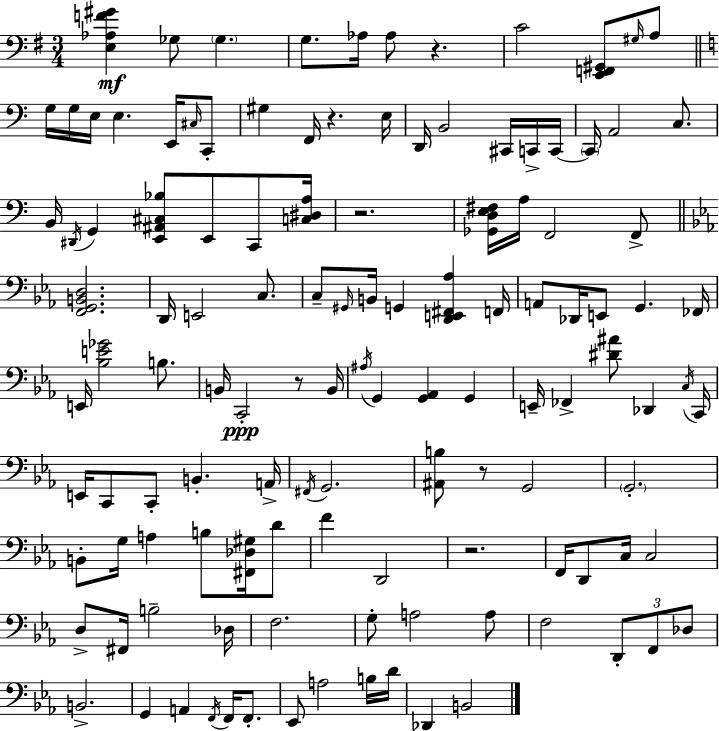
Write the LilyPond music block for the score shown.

{
  \clef bass
  \numericTimeSignature
  \time 3/4
  \key e \minor
  <e aes f' gis'>4\mf ges8 \parenthesize ges4. | g8. aes16 aes8 r4. | c'2 <e, f, gis,>8 \grace { gis16 } a8 | \bar "||" \break \key c \major g16 g16 e16 e4. e,16 \grace { cis16 } c,8-. | gis4 f,16 r4. e16 | d,16 b,2 cis,16 c,16-> c,16~ | \parenthesize c,16 a,2 c8. | \break b,16 \acciaccatura { dis,16 } g,4 <e, ais, cis bes>8 e,8 c,8 <c dis a>16 | r2. | <ges, d e fis>16 a16 f,2 f,8-> | \bar "||" \break \key ees \major <f, g, b, d>2. | d,16 e,2 c8. | c8-- \grace { gis,16 } b,16 g,4 <d, e, fis, aes>4 f,16 | a,8 des,16 e,8 g,4. fes,16 | \break e,16 <bes e' ges'>2 b8. | b,16 c,2-.\ppp r8 b,16 | \acciaccatura { ais16 } g,4 <g, aes,>4 g,4 | e,16-- fes,4-> <dis' ais'>8 des,4 \acciaccatura { c16 } c,16 | \break e,16 c,8 c,8-. b,4.-. a,16-> | \acciaccatura { fis,16 } g,2. | <ais, b>8 r8 g,2 | \parenthesize g,2.-. | \break b,8-. g16 a4 b8 <fis, des gis>16 d'8 | f'4 d,2 | r2. | f,16 d,8 c16 c2 | \break d8-> fis,16 b2-- des16 | f2. | g8-. a2 a8 | f2 \tuplet 3/2 { d,8-. f,8 des8 } | \break b,2.-> | g,4 a,4 \acciaccatura { f,16 } f,16 f,8.-. | ees,8 a2 b16 d'16 | des,4 b,2 | \break \bar "|."
}